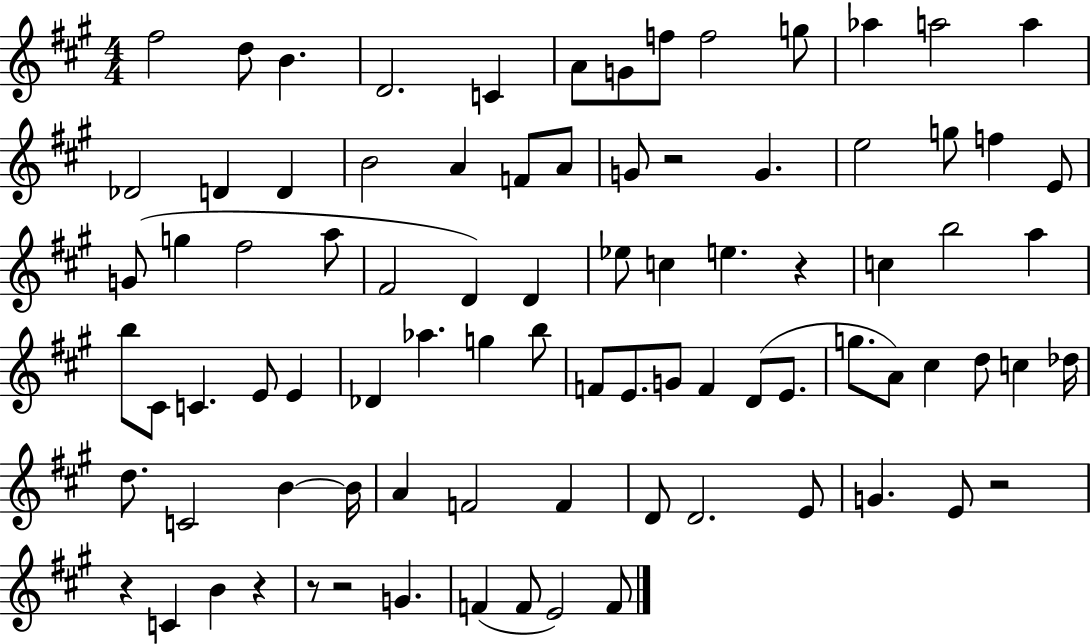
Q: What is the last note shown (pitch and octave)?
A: F4